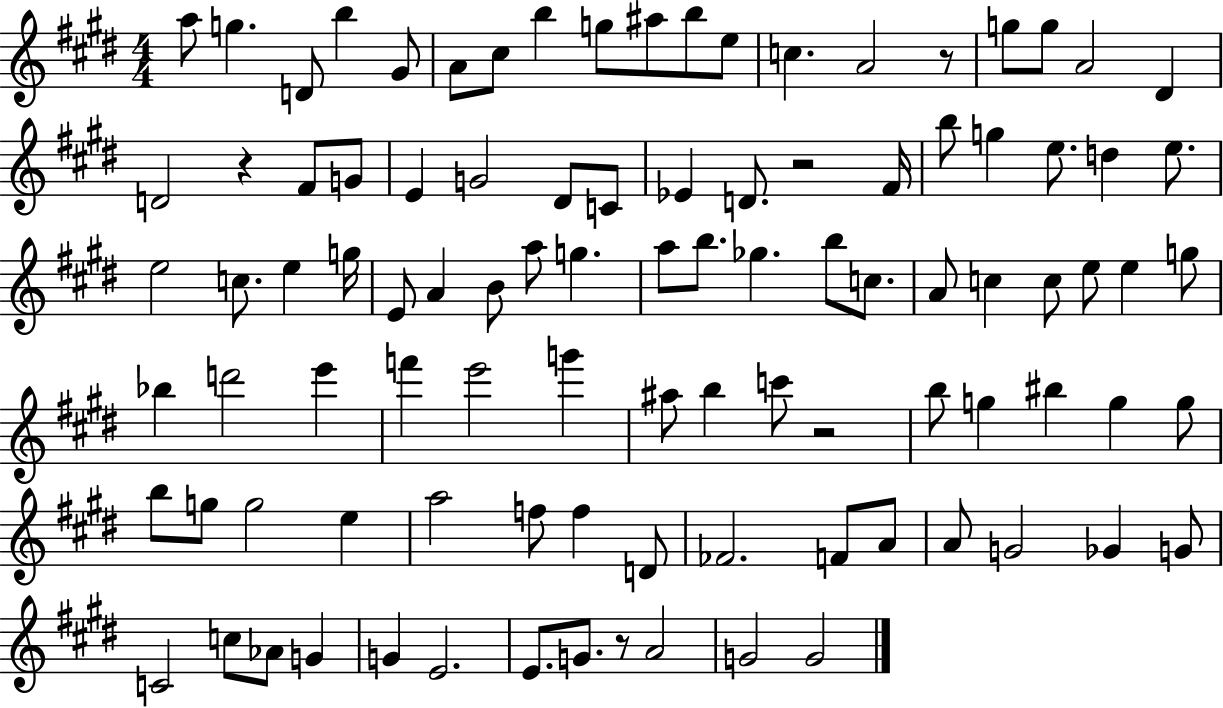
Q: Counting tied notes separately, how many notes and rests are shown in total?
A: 98